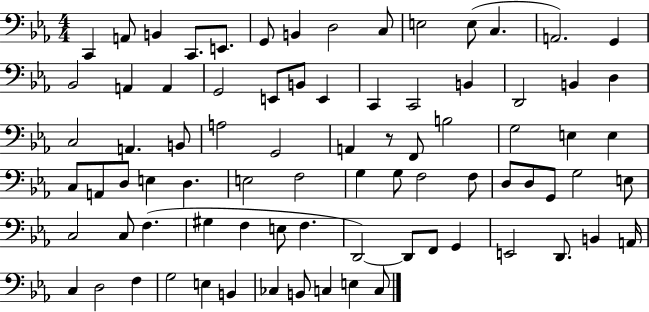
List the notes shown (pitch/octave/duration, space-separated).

C2/q A2/e B2/q C2/e. E2/e. G2/e B2/q D3/h C3/e E3/h E3/e C3/q. A2/h. G2/q Bb2/h A2/q A2/q G2/h E2/e B2/e E2/q C2/q C2/h B2/q D2/h B2/q D3/q C3/h A2/q. B2/e A3/h G2/h A2/q R/e F2/e B3/h G3/h E3/q E3/q C3/e A2/e D3/e E3/q D3/q. E3/h F3/h G3/q G3/e F3/h F3/e D3/e D3/e G2/e G3/h E3/e C3/h C3/e F3/q. G#3/q F3/q E3/e F3/q. D2/h D2/e F2/e G2/q E2/h D2/e. B2/q A2/s C3/q D3/h F3/q G3/h E3/q B2/q Cb3/q B2/e C3/q E3/q C3/e